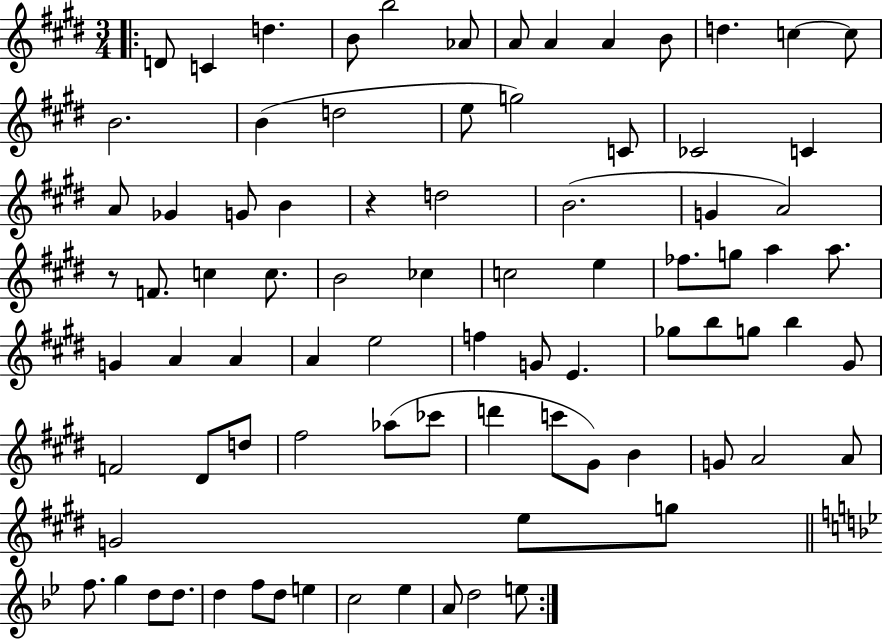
X:1
T:
M:3/4
L:1/8
K:E
|: =D =C2 =d3 | B b4 _A | A A2 A2 B | =d3 =c2- =c |
B6 | (B2 =d4 | e =g4) =C | _C4 =C2 |
A _G2 =G B2 | z2 =d4 | (B6 | =G2 A4) |
z =F3/2 =c2 =c3/2 | B4 _c2 | =c4 e2 | _f3/2 =g a2 a3/2 |
=G2 A2 A2 | A2 e4 | =f2 =G E3 | _g b =g b2 ^G |
=F4 D =d | f4 (_a _c' | =d'2 =c' G) B2 | =G A4 A |
=G4 e =g ||
K:Gm
f3/2 g2 d d3/2 | d2 f d =e2 | c4 e2 | A d4 =e :|